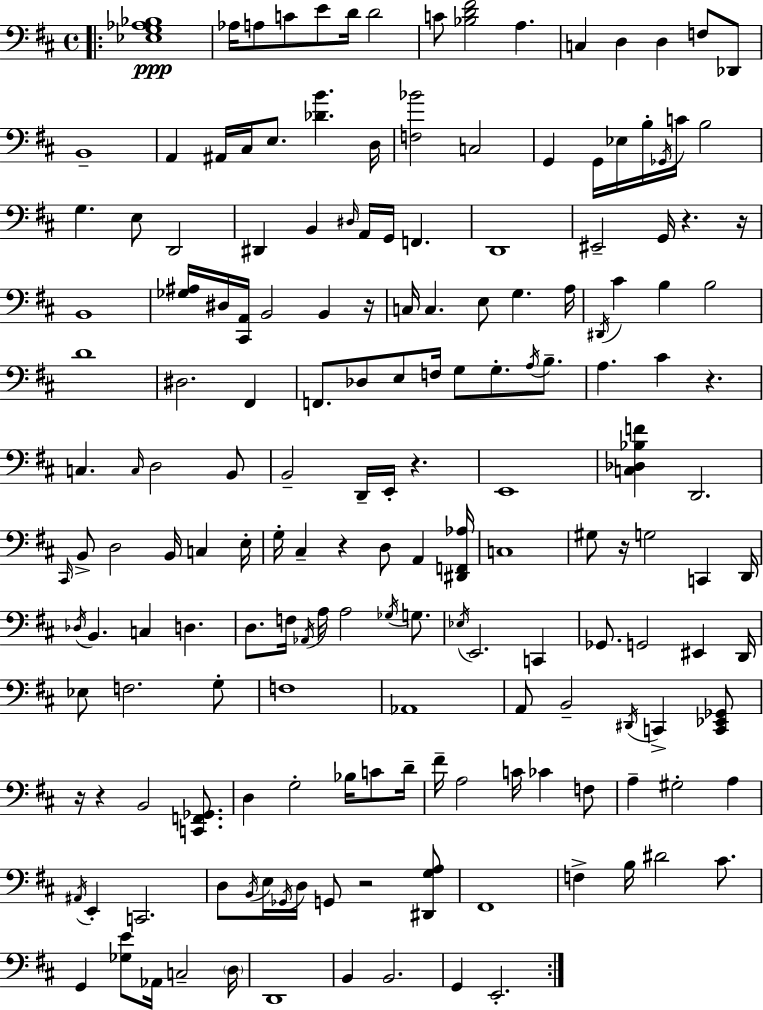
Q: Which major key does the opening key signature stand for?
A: D major